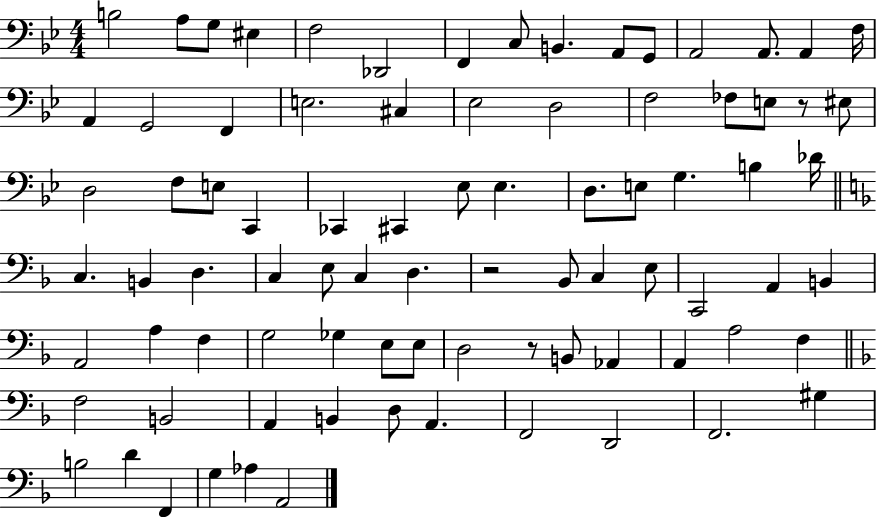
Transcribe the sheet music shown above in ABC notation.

X:1
T:
M:4/4
L:1/8
K:Bb clef=bass
=B,4 A, G, ^E,2 | F,4 _D,,4 | F,,2 C, =B,,3 A,, G,, | A,,4 A,,3/2 A,,2 F,/2 |
A,,2 G,,4 F,,2 | =E,6 ^C,2 | E,4 D,4 | F,4 _F, =E, z ^E, |
D,4 F, =E, C,,2 | _C,,2 ^C,,2 E, E,3 | D,3/2 =E, G,3 =B,2 _D/2 ||
K:F clef=bass
C,3 =B,,2 D,3 | C,2 E, C,2 D,3 | z4 B,, C,2 E, | C,,4 A,,2 =B,,2 |
A,,4 A,2 F,2 | G,4 _G,2 E, E, | D,4 z =B,, _A,,2 | A,,2 A,4 F,2 ||
K:F clef=bass
F,4 =B,,4 | A,,2 =B,,2 D, A,,3 | F,,4 D,,4 | F,,6 ^G,2 |
=B,4 D2 F,,2 | G,2 _A,2 =A,,4 |]